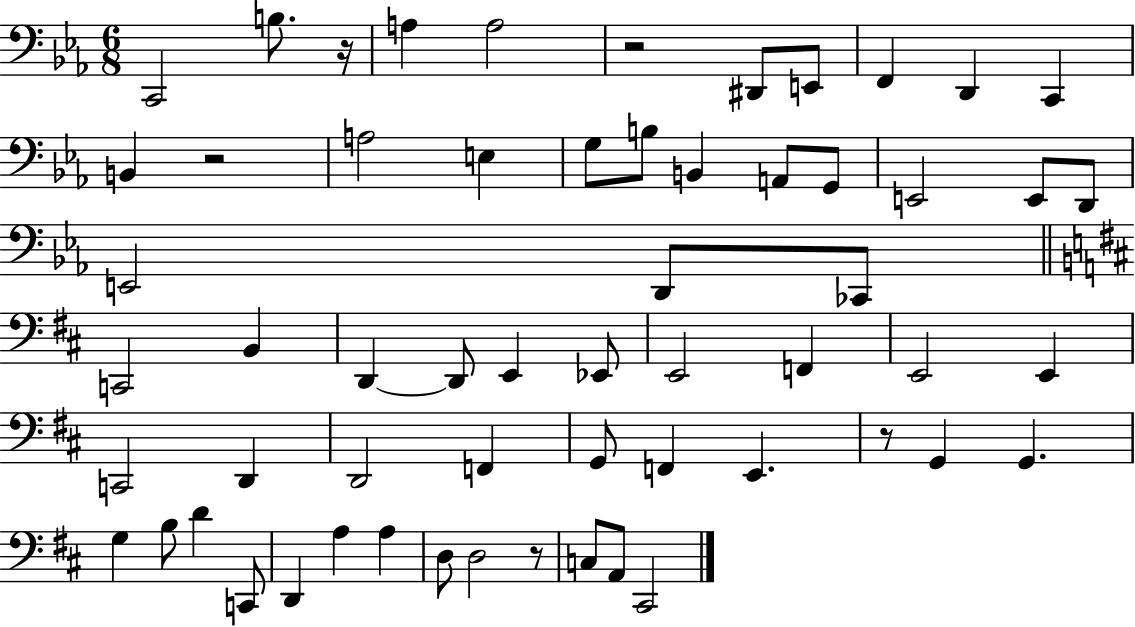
C2/h B3/e. R/s A3/q A3/h R/h D#2/e E2/e F2/q D2/q C2/q B2/q R/h A3/h E3/q G3/e B3/e B2/q A2/e G2/e E2/h E2/e D2/e E2/h D2/e Cb2/e C2/h B2/q D2/q D2/e E2/q Eb2/e E2/h F2/q E2/h E2/q C2/h D2/q D2/h F2/q G2/e F2/q E2/q. R/e G2/q G2/q. G3/q B3/e D4/q C2/e D2/q A3/q A3/q D3/e D3/h R/e C3/e A2/e C#2/h